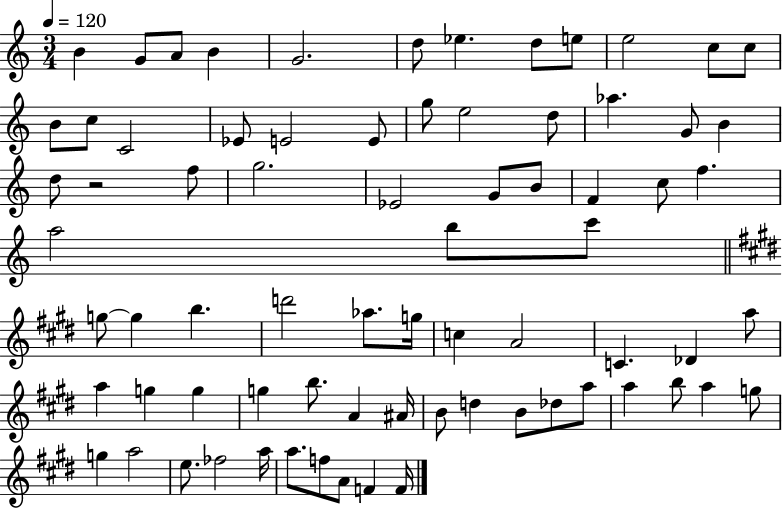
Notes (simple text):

B4/q G4/e A4/e B4/q G4/h. D5/e Eb5/q. D5/e E5/e E5/h C5/e C5/e B4/e C5/e C4/h Eb4/e E4/h E4/e G5/e E5/h D5/e Ab5/q. G4/e B4/q D5/e R/h F5/e G5/h. Eb4/h G4/e B4/e F4/q C5/e F5/q. A5/h B5/e C6/e G5/e G5/q B5/q. D6/h Ab5/e. G5/s C5/q A4/h C4/q. Db4/q A5/e A5/q G5/q G5/q G5/q B5/e. A4/q A#4/s B4/e D5/q B4/e Db5/e A5/e A5/q B5/e A5/q G5/e G5/q A5/h E5/e. Fb5/h A5/s A5/e. F5/e A4/e F4/q F4/s